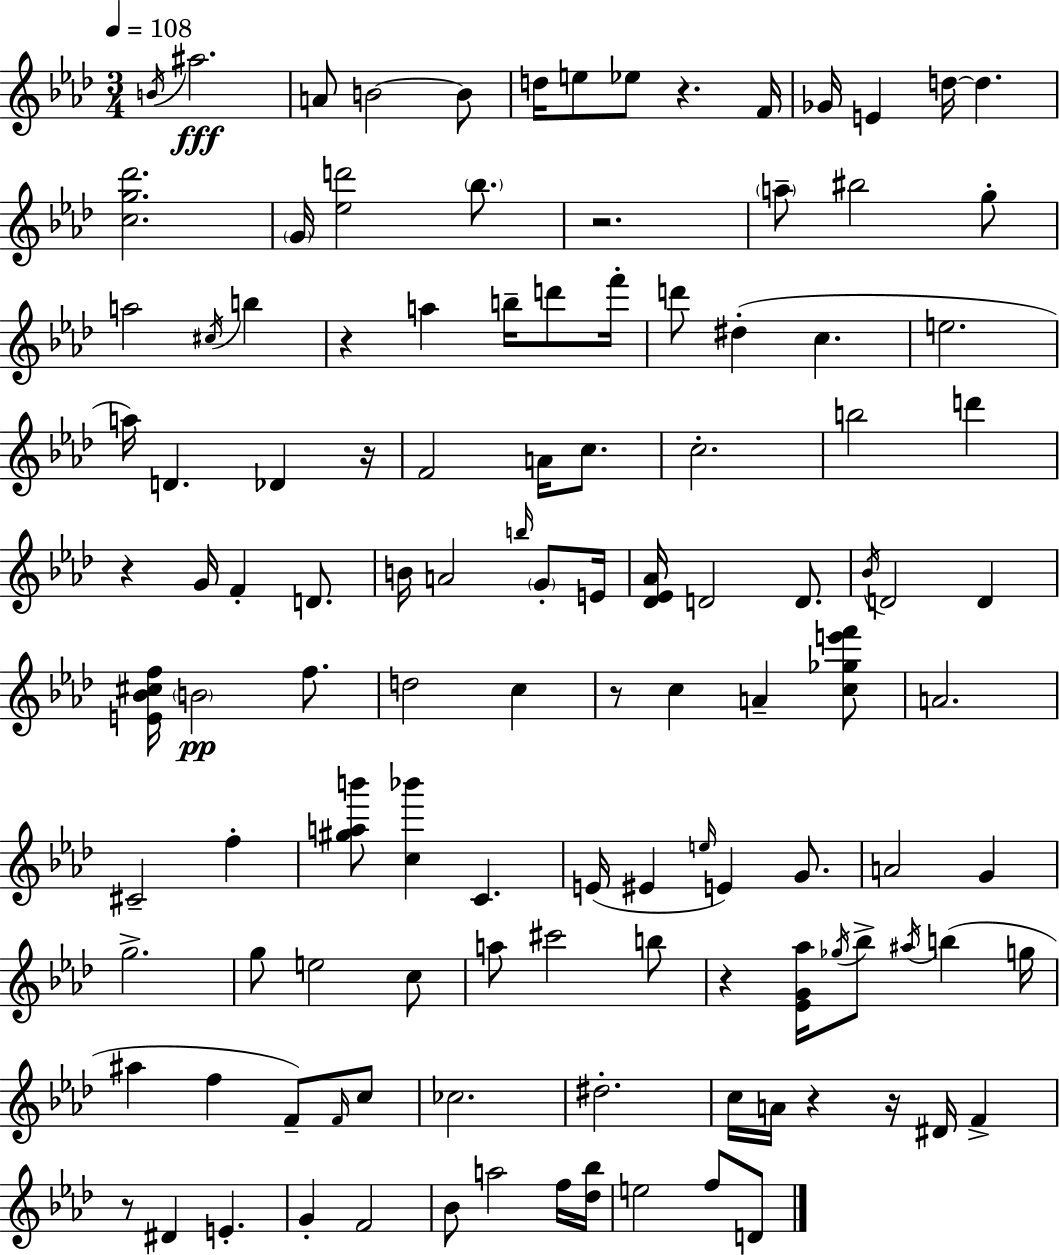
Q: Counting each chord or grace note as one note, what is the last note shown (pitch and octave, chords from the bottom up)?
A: D4